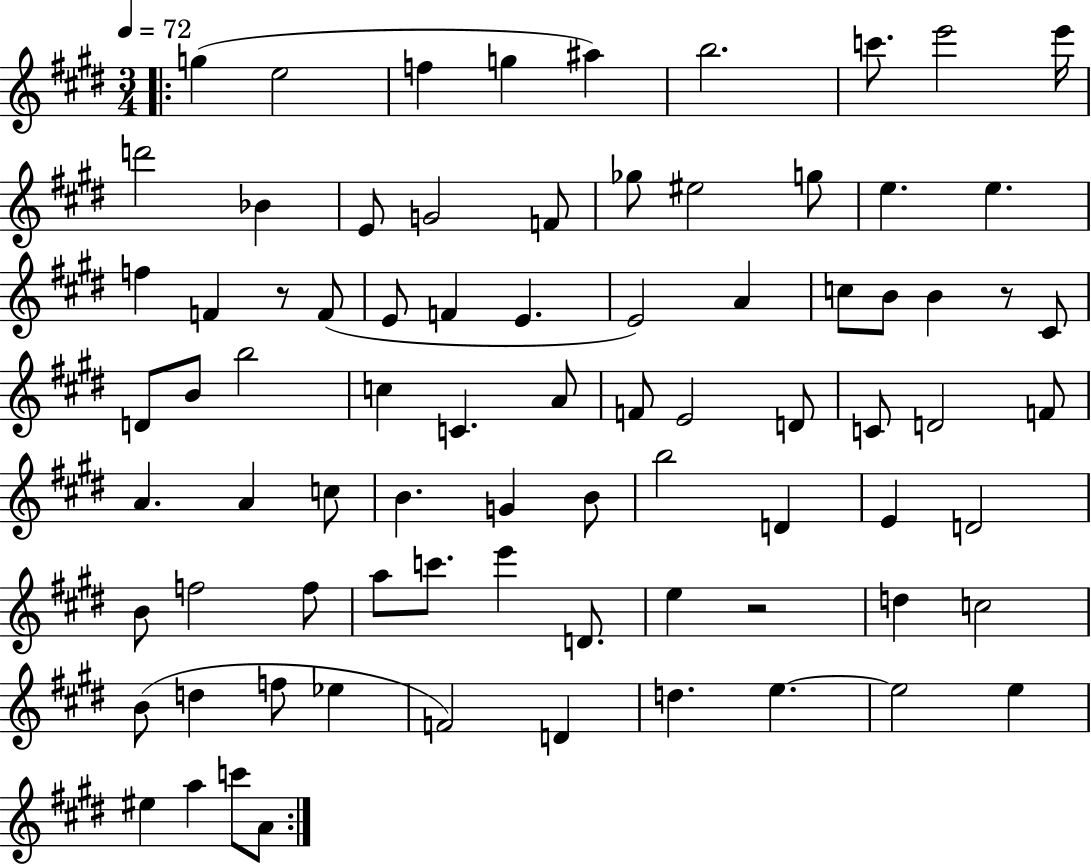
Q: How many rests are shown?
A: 3